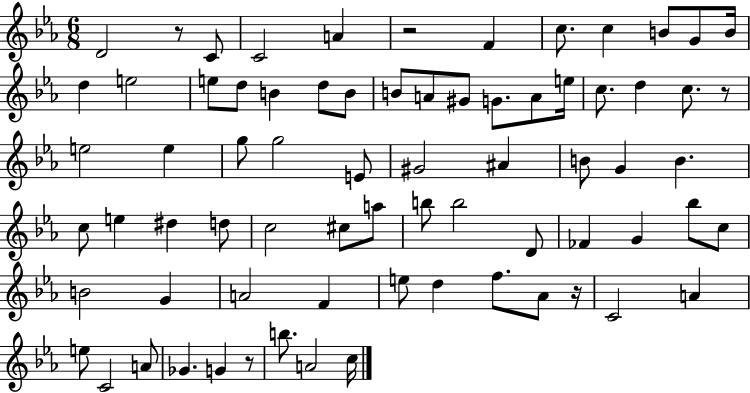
X:1
T:
M:6/8
L:1/8
K:Eb
D4 z C | C4 =A2 | z4 F2 | c3/2 c2 =B G =B/2 |
d2 =e4 | =e d =B2 d =B | =B =A ^G =G3/2 =A =e/2 | c3/2 d2 c3/2 z |
=e4 =e2 | g g4 =E | ^G4 ^A2 | =B G2 =B3 |
c =e2 ^d2 =d | c4 ^c =a | =b =b4 D | _F2 G2 b c |
=B4 G2 | =A4 F2 | =e d2 f3/2 A z/2 | C4 =A2 |
=e C4 =A | _G3 =G2 z | =b3/2 =A4 c/2 |]